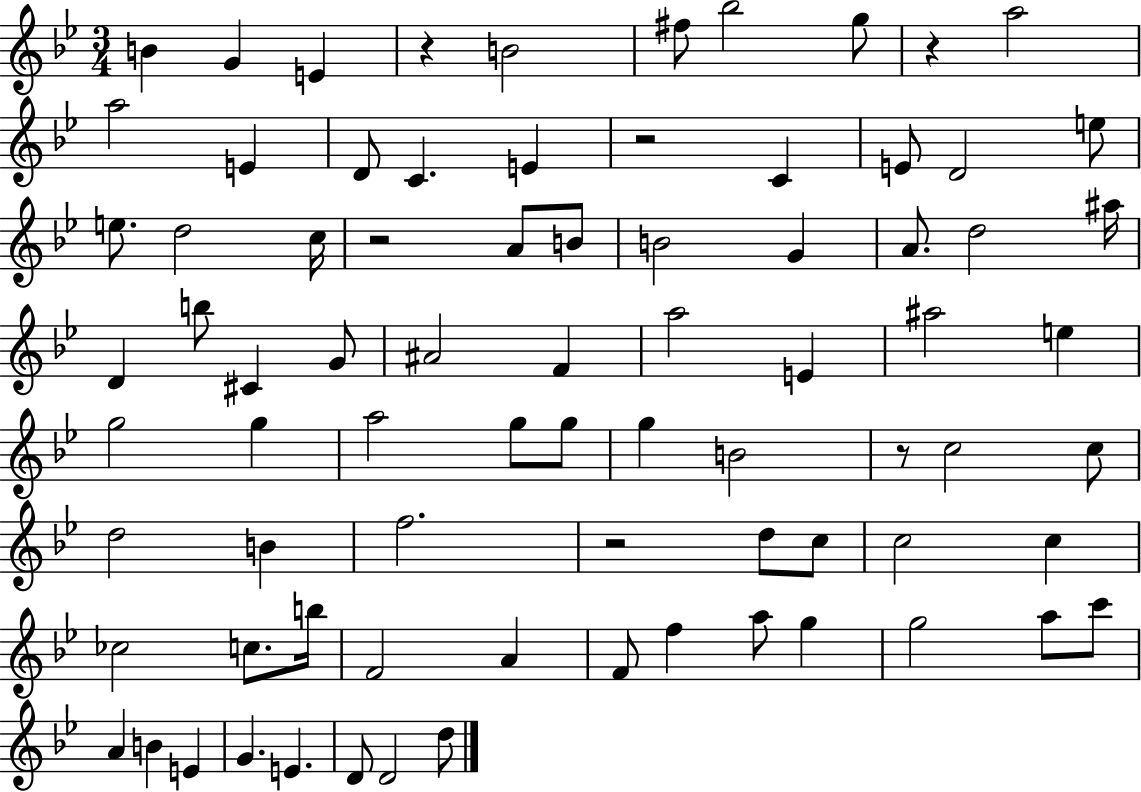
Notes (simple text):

B4/q G4/q E4/q R/q B4/h F#5/e Bb5/h G5/e R/q A5/h A5/h E4/q D4/e C4/q. E4/q R/h C4/q E4/e D4/h E5/e E5/e. D5/h C5/s R/h A4/e B4/e B4/h G4/q A4/e. D5/h A#5/s D4/q B5/e C#4/q G4/e A#4/h F4/q A5/h E4/q A#5/h E5/q G5/h G5/q A5/h G5/e G5/e G5/q B4/h R/e C5/h C5/e D5/h B4/q F5/h. R/h D5/e C5/e C5/h C5/q Cb5/h C5/e. B5/s F4/h A4/q F4/e F5/q A5/e G5/q G5/h A5/e C6/e A4/q B4/q E4/q G4/q. E4/q. D4/e D4/h D5/e